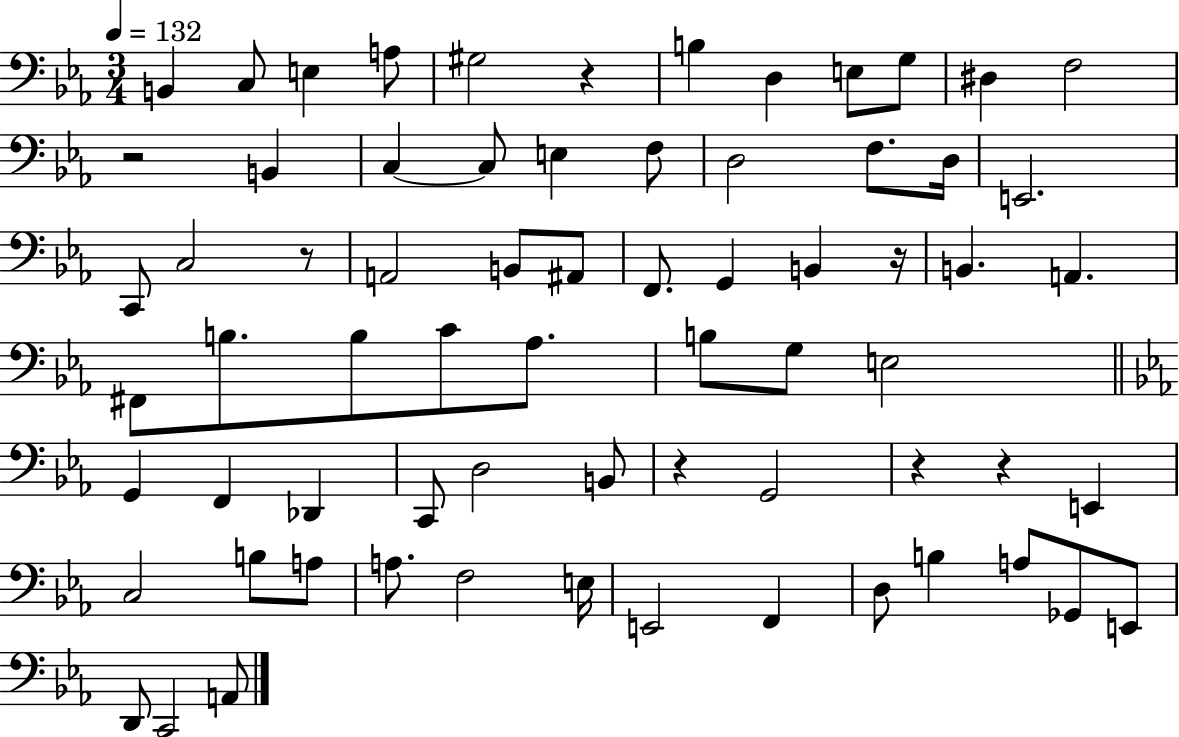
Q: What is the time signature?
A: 3/4